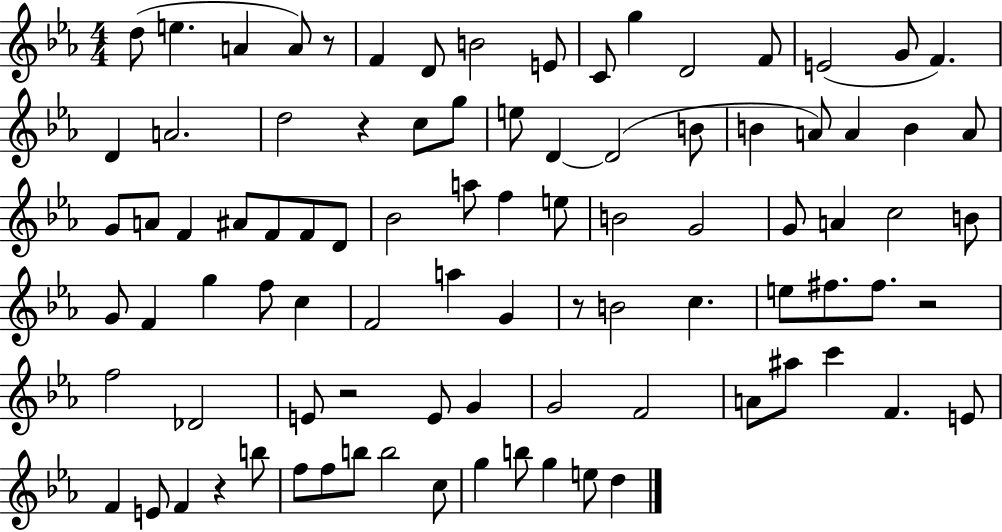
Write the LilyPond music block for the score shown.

{
  \clef treble
  \numericTimeSignature
  \time 4/4
  \key ees \major
  d''8( e''4. a'4 a'8) r8 | f'4 d'8 b'2 e'8 | c'8 g''4 d'2 f'8 | e'2( g'8 f'4.) | \break d'4 a'2. | d''2 r4 c''8 g''8 | e''8 d'4~ d'2( b'8 | b'4 a'8) a'4 b'4 a'8 | \break g'8 a'8 f'4 ais'8 f'8 f'8 d'8 | bes'2 a''8 f''4 e''8 | b'2 g'2 | g'8 a'4 c''2 b'8 | \break g'8 f'4 g''4 f''8 c''4 | f'2 a''4 g'4 | r8 b'2 c''4. | e''8 fis''8. fis''8. r2 | \break f''2 des'2 | e'8 r2 e'8 g'4 | g'2 f'2 | a'8 ais''8 c'''4 f'4. e'8 | \break f'4 e'8 f'4 r4 b''8 | f''8 f''8 b''8 b''2 c''8 | g''4 b''8 g''4 e''8 d''4 | \bar "|."
}